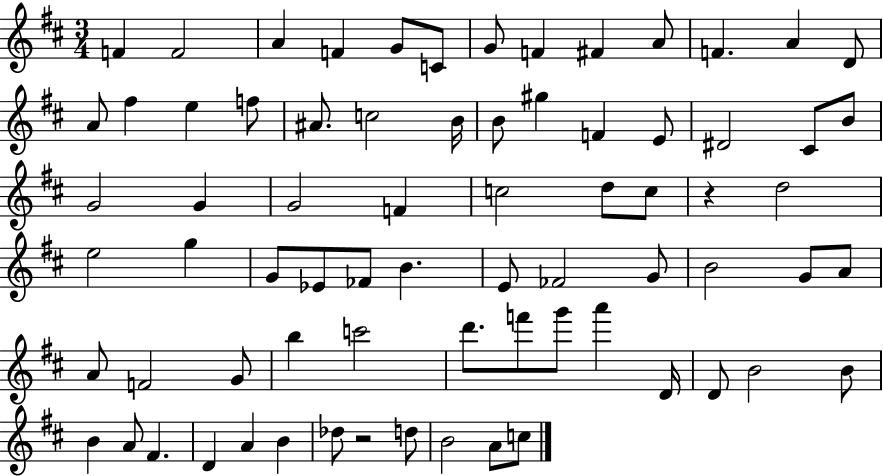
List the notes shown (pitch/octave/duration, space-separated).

F4/q F4/h A4/q F4/q G4/e C4/e G4/e F4/q F#4/q A4/e F4/q. A4/q D4/e A4/e F#5/q E5/q F5/e A#4/e. C5/h B4/s B4/e G#5/q F4/q E4/e D#4/h C#4/e B4/e G4/h G4/q G4/h F4/q C5/h D5/e C5/e R/q D5/h E5/h G5/q G4/e Eb4/e Fb4/e B4/q. E4/e Fb4/h G4/e B4/h G4/e A4/e A4/e F4/h G4/e B5/q C6/h D6/e. F6/e G6/e A6/q D4/s D4/e B4/h B4/e B4/q A4/e F#4/q. D4/q A4/q B4/q Db5/e R/h D5/e B4/h A4/e C5/e